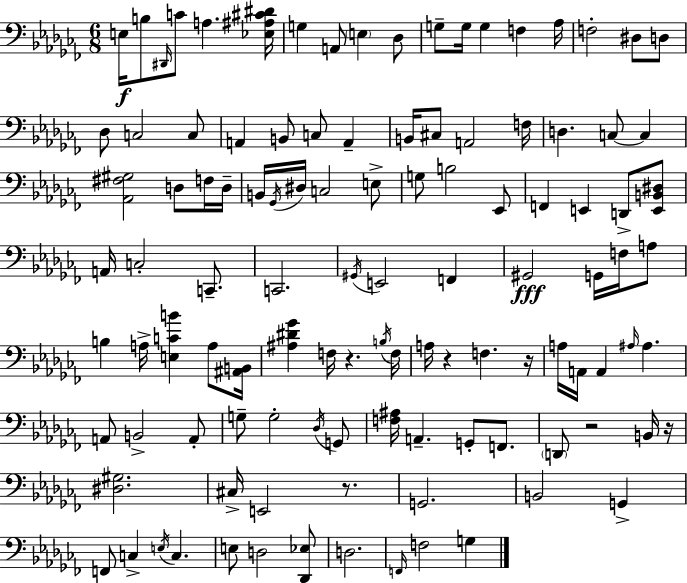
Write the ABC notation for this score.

X:1
T:
M:6/8
L:1/8
K:Abm clef=bass
!f!=E,/2 =B, {^D,,/2} =C =A,3 [_E,^A,^C^D]/2 | =G,2 =A,, =E,2 D, | !tenuto!=G, =G,/2 =G,2 =F,2 A,/2 | .=F,4 ^D, =D, |
D, =C,4 =C, | =A,,2 =B,, =C, !tenuto!=A,,2 | =B,,/2 ^C, =A,,4 =F,/2 | =D,3 =C,- =C,2 |
[A,,^F,^G,]4 =D, =F,/2 !tenuto!=D,/2 | =B,,/2 {/G,,/2} ^D,/2 =C,4 !accent!=E, | =G, =B,4 E,, | =F,,2 =E,,2 !accent!=D,, [=E,,=B,,^D,] |
=A,,/2 .=C,4 !tenuto!=C,,3/2 | =C,,6 | {/^G,,/2} =E,,4 =F,,2 | !fff!^G,,4 =G,,/2 =F,/2 =A, |
=B,2 !accent!=A,/2 [=E,=C=B]2 =A, [^A,,=B,,]/2 | [^A,^DG]2 =F,/2 z3 {/=B,/2} =F,/2 | =A,/2 z2 =F,3 z/2 | =A,/2 =A,,/2 =A,,2 {^A,/2} ^A,3 |
=A,, !accent!=B,,4 .=A,, | !tenuto!=G, .=G,4 {/D,/2} =G,, | [=F,^A,]/2 !tenuto!=A,,3 .=G,, =F,,3/2 | =D,, z4 =B,,/2 z/2 |
[^D,^G,]6 | !accent!^C,/2 =E,,4 z3/2 | =G,,6 | =B,,4 !accent!=G,,2 |
=F,, !accent!=C,2 {/=E,/2} =C,3 | =E, =D,4 [_D,,_E,] | =D,6 | {=F,,/2} =F,4 =G,2 |]